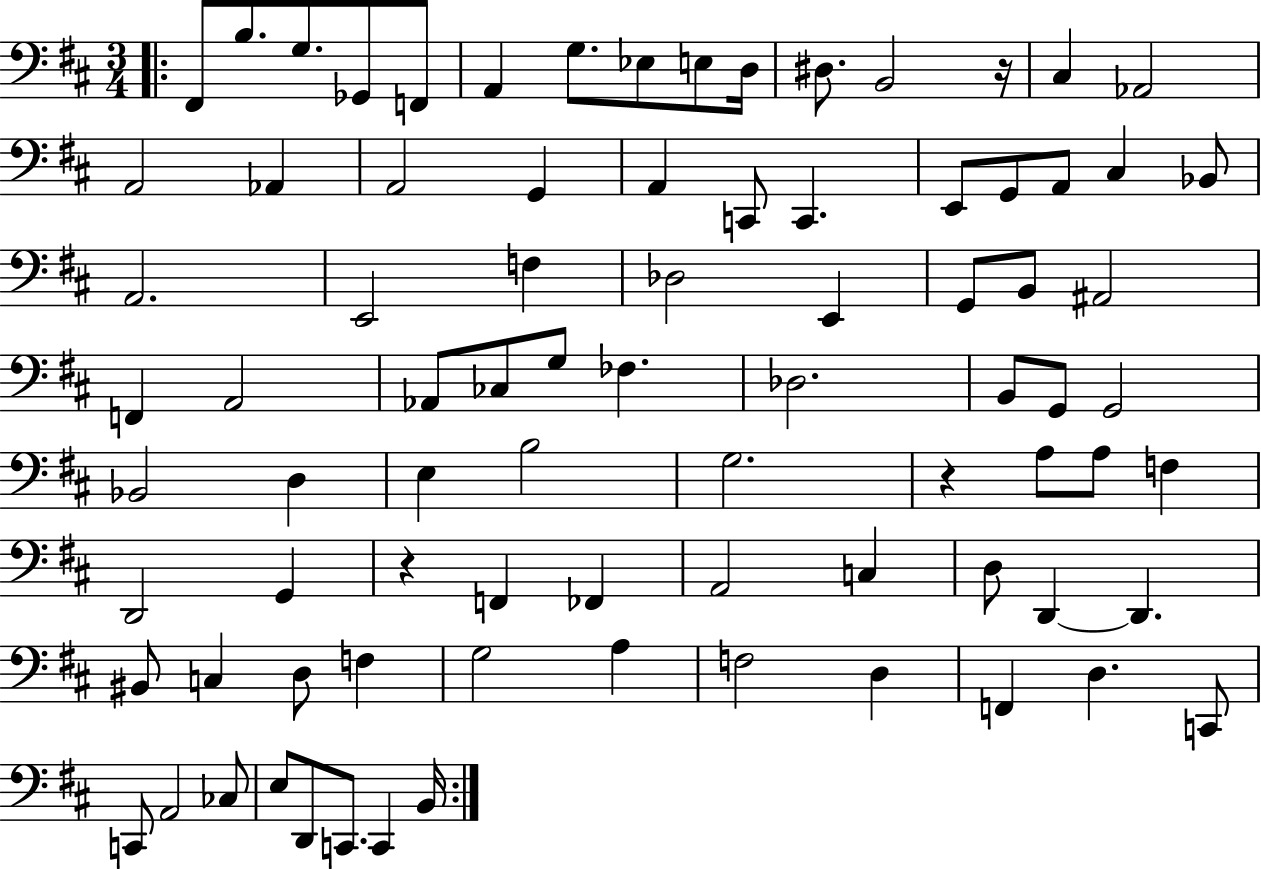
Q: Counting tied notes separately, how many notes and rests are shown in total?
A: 83